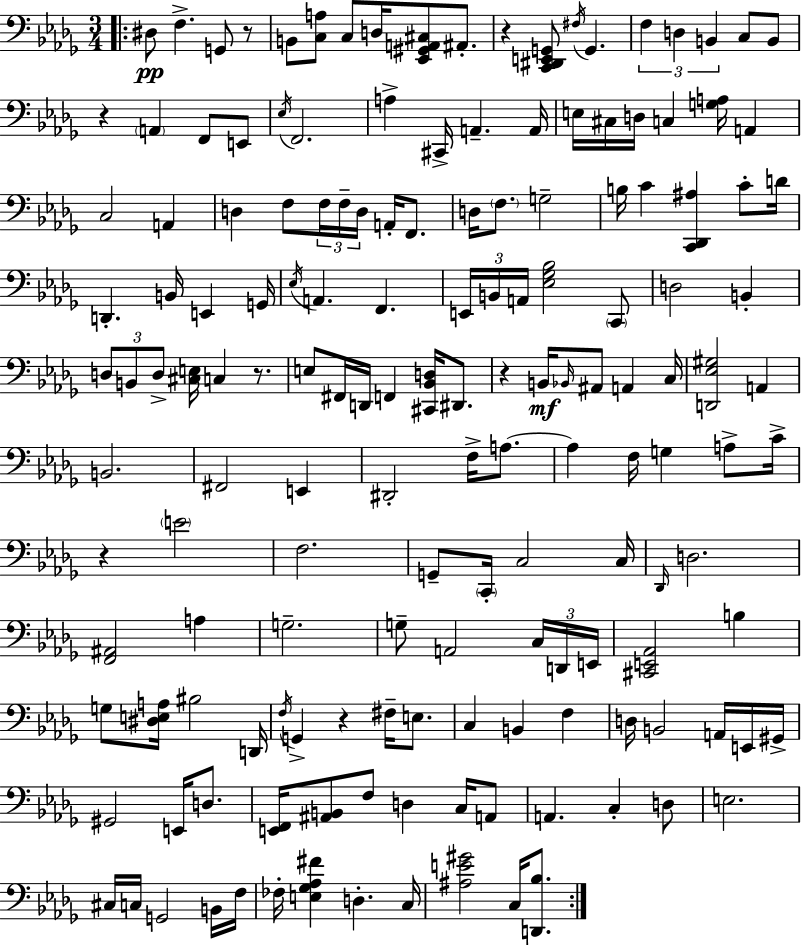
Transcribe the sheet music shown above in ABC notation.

X:1
T:
M:3/4
L:1/8
K:Bbm clef=bass
|: !pp!^D, !accent!F,3 =G,, z | =B,, [C,=A,] C, =D,/2 [E,,^G,,=A,,^C,] .^A,,3/2 | z2 [C,,^D,,=E,,=G,,] {/^F,/2} =G,,3 | (3F,2 =D,2 =B,,2 C, =B,, |
z2 =A,,2 F,, =E,, | {/E,/2} F,,6 | !accent!=A,2 !accent!^C,,/2 !tenuto!=A,,3 =A,,/2 | =E,/2 ^C,/2 =D,/2 =C,2 [=G,=A,]/2 =A,,2 |
C,4 =A,,2 | =D,2 F, (3F,/2 !tenuto!F,/2 =D,/2 .=A,,/2 F,,3/2 | =D,/2 F,3/2 !tenuto!=G,4 | =B,/2 C2 [C,,D,,^A,]2 .C =D/2 |
.=D,,3 =B,,/2 =E,,2 =G,,/2 | {/E,/2} =A,,3 F,,3 | (3=E,,/2 =B,,/2 =A,,/2 [_E,G,_B,]4 C,, | =D,4 .=B,,2 |
(3=D, =B,, !accent!=D, [^C,=E,]/2 =C,2 z3/2 | =E, ^F,,/2 =D,,/2 =F,,2 [^C,,B,,=D,]/2 ^D,,3/2 | z2 !mf!=B,,/2 {_B,,/2} ^A,, =A,,2 C,/2 | [=D,,E,^G,]4 =A,,2 |
=B,,6 | ^F,,4 =E,,2 | .^D,,4 !accent!F,/2 =A,3/2- | =A,2 F,/2 =G,2 !accent!=A, !accent!C/2 |
z2 =E4 | F,6 | !tenuto!=G,, .C,,/2 C,4 C,/2 | {D,,/2} =D,6 |
[F,,^A,,]4 =A,2 | !tenuto!=G,6 | !tenuto!=G, =A,,4 (3C,/2 =D,,/2 =E,,/2 | [^C,,=E,,A,,]4 =B,2 |
=G, [^D,=E,=A,]/2 ^B,4 =D,,/2 | {/F,/2} !accent!=G,,2 z2 !tenuto!^F,/2 =E,3/2 | C,2 =B,,2 F,2 | =D,/2 =B,,4 =A,,/2 =E,,/2 !accent!^G,,/2 |
^G,,4 =E,,/2 =D,3/2 | [=E,,F,,]/2 [^A,,=B,,] F, =D,2 C,/2 =A,, | =A,,3 .C,2 =D, | =E,6 |
^C,/2 =C,/2 =G,,4 =B,,/2 F,/2 | ._F,/2 [=E,G,A,^F]2 .=D,3 C,/2 | [^A,=E^G]4 C,/2 [=D,,B,]3/2 :|